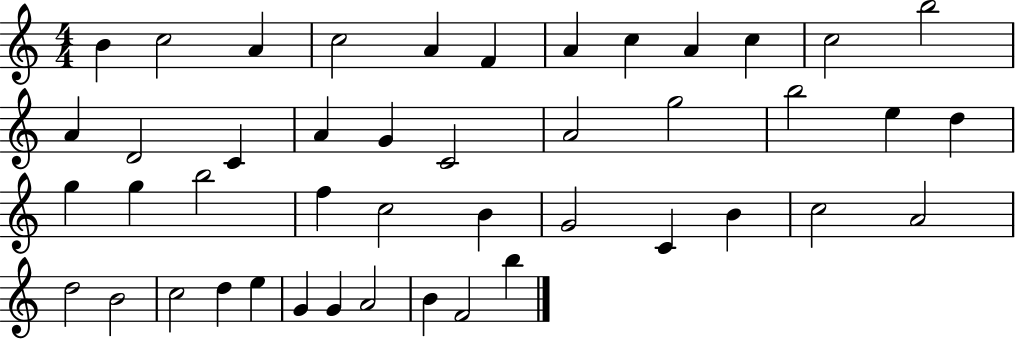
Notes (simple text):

B4/q C5/h A4/q C5/h A4/q F4/q A4/q C5/q A4/q C5/q C5/h B5/h A4/q D4/h C4/q A4/q G4/q C4/h A4/h G5/h B5/h E5/q D5/q G5/q G5/q B5/h F5/q C5/h B4/q G4/h C4/q B4/q C5/h A4/h D5/h B4/h C5/h D5/q E5/q G4/q G4/q A4/h B4/q F4/h B5/q